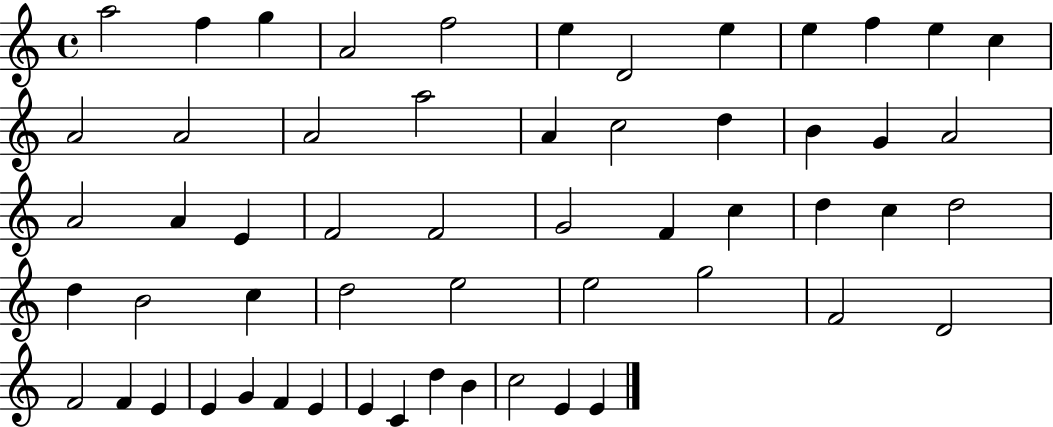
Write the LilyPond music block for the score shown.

{
  \clef treble
  \time 4/4
  \defaultTimeSignature
  \key c \major
  a''2 f''4 g''4 | a'2 f''2 | e''4 d'2 e''4 | e''4 f''4 e''4 c''4 | \break a'2 a'2 | a'2 a''2 | a'4 c''2 d''4 | b'4 g'4 a'2 | \break a'2 a'4 e'4 | f'2 f'2 | g'2 f'4 c''4 | d''4 c''4 d''2 | \break d''4 b'2 c''4 | d''2 e''2 | e''2 g''2 | f'2 d'2 | \break f'2 f'4 e'4 | e'4 g'4 f'4 e'4 | e'4 c'4 d''4 b'4 | c''2 e'4 e'4 | \break \bar "|."
}